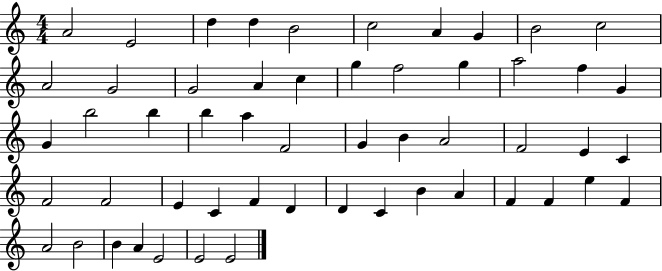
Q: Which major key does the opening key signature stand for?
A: C major